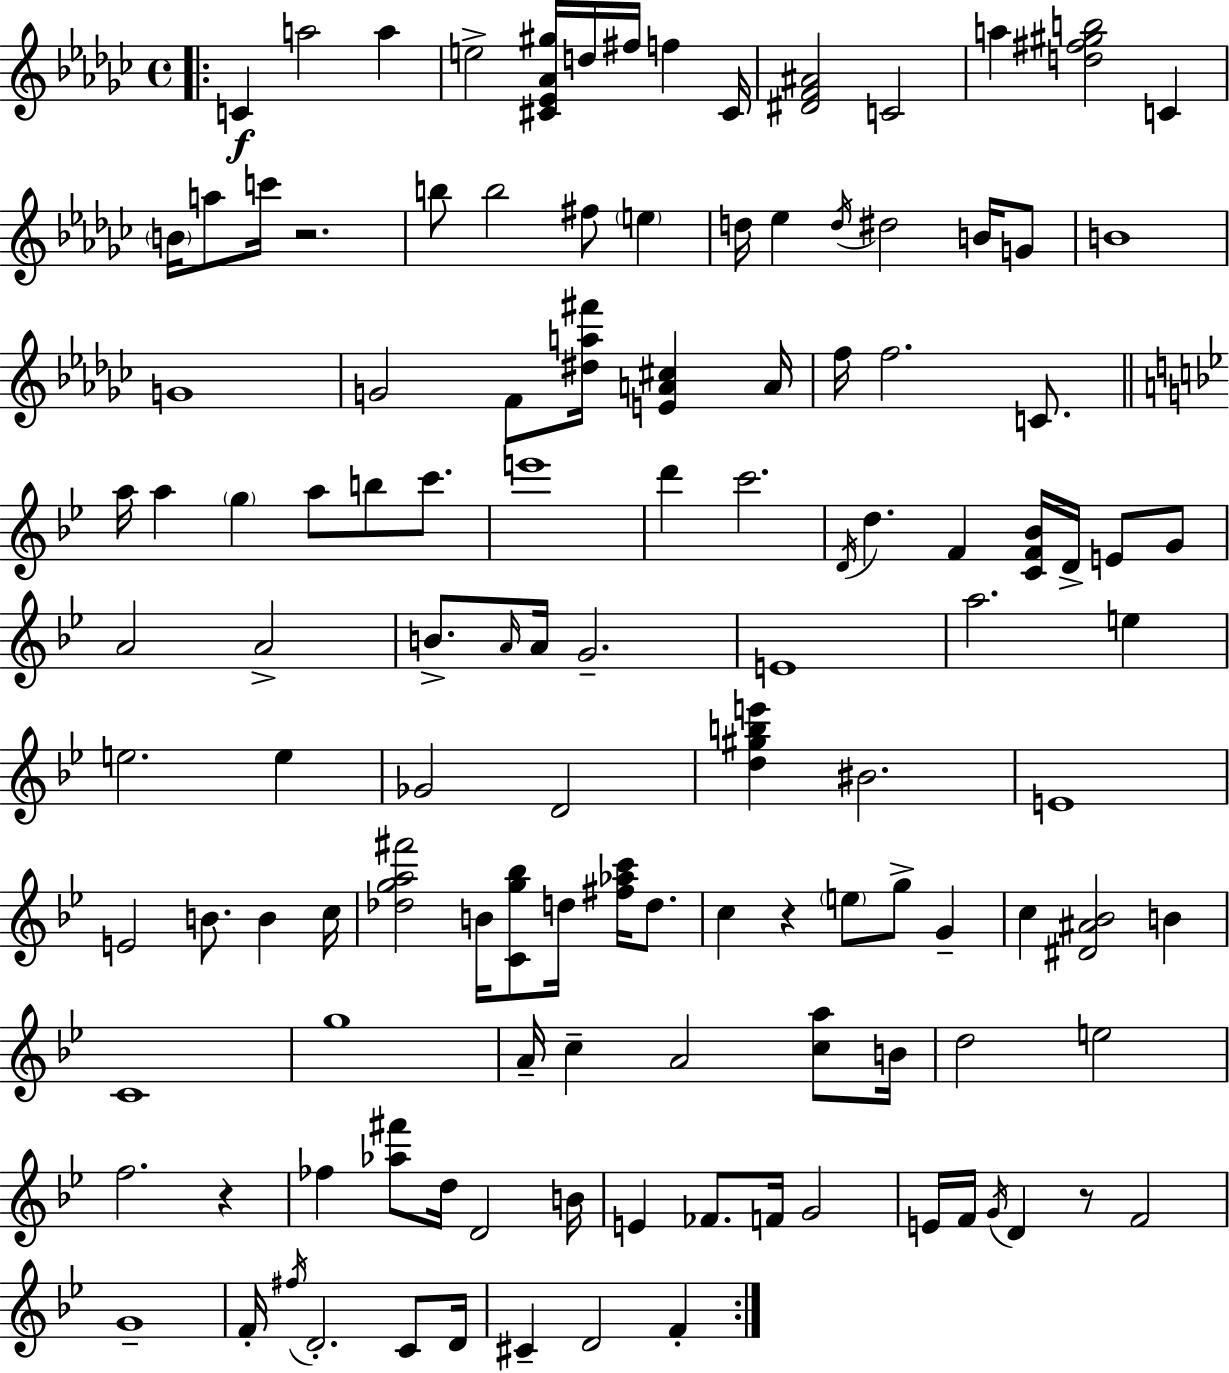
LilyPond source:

{
  \clef treble
  \time 4/4
  \defaultTimeSignature
  \key ees \minor
  \repeat volta 2 { \bar ".|:" c'4\f a''2 a''4 | e''2-> <cis' ees' aes' gis''>16 d''16 fis''16 f''4 cis'16 | <dis' f' ais'>2 c'2 | a''4 <d'' fis'' gis'' b''>2 c'4 | \break \parenthesize b'16 a''8 c'''16 r2. | b''8 b''2 fis''8 \parenthesize e''4 | d''16 ees''4 \acciaccatura { d''16 } dis''2 b'16 g'8 | b'1 | \break g'1 | g'2 f'8 <dis'' a'' fis'''>16 <e' a' cis''>4 a'16 | f''16 f''2. c'8. | \bar "||" \break \key g \minor a''16 a''4 \parenthesize g''4 a''8 b''8 c'''8. | e'''1 | d'''4 c'''2. | \acciaccatura { d'16 } d''4. f'4 <c' f' bes'>16 d'16-> e'8 g'8 | \break a'2 a'2-> | b'8.-> \grace { a'16 } a'16 g'2.-- | e'1 | a''2. e''4 | \break e''2. e''4 | ges'2 d'2 | <d'' gis'' b'' e'''>4 bis'2. | e'1 | \break e'2 b'8. b'4 c''16 | <des'' g'' a'' fis'''>2 b'16 <c' g'' bes''>8 d''16 <fis'' aes'' c'''>16 d''8. | c''4 r4 \parenthesize e''8 g''8-> g'4-- | c''4 <dis' ais' bes'>2 b'4 | \break c'1 | g''1 | a'16-- c''4-- a'2 <c'' a''>8 b'16 | d''2 e''2 | \break f''2. r4 | fes''4 <aes'' fis'''>8 d''16 d'2 b'16 | e'4 fes'8. f'16 g'2 | e'16 f'16 \acciaccatura { g'16 } d'4 r8 f'2 | \break g'1-- | f'16-. \acciaccatura { fis''16 } d'2.-. c'8 d'16 | cis'4-- d'2 f'4-. | }
}